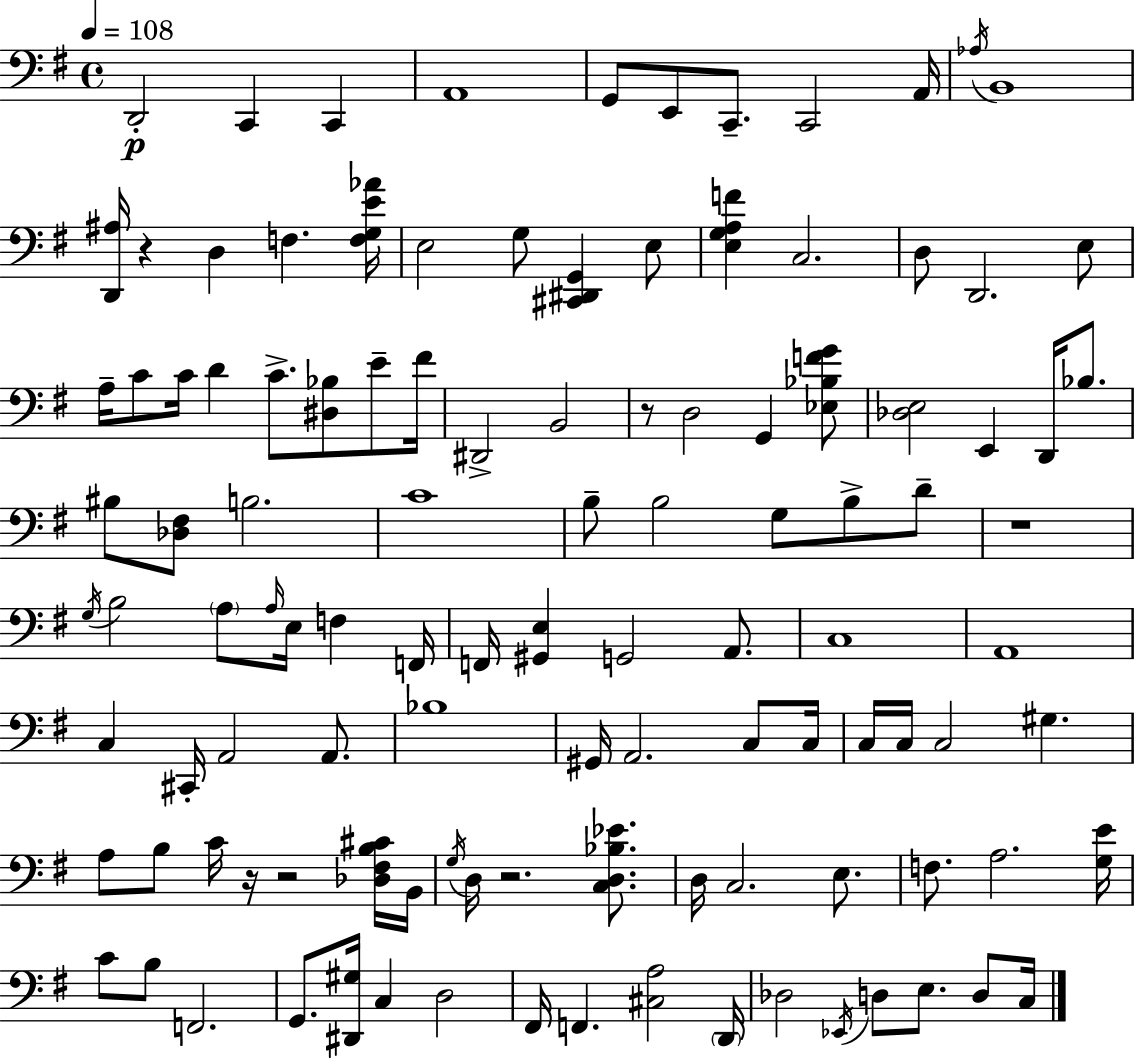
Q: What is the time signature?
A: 4/4